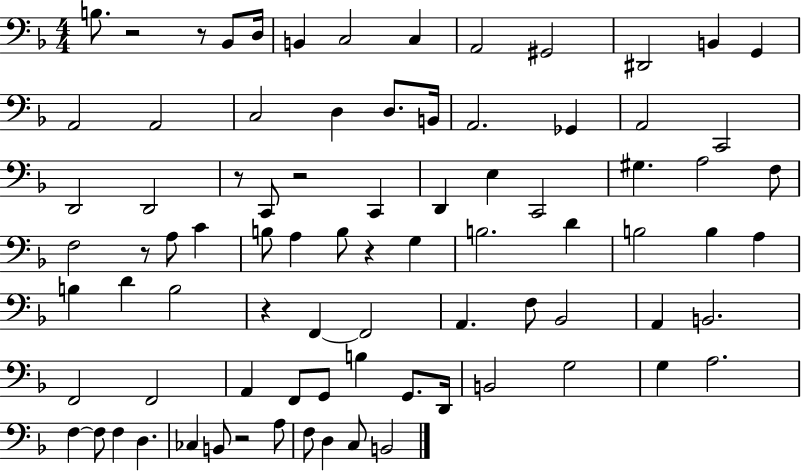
B3/e. R/h R/e Bb2/e D3/s B2/q C3/h C3/q A2/h G#2/h D#2/h B2/q G2/q A2/h A2/h C3/h D3/q D3/e. B2/s A2/h. Gb2/q A2/h C2/h D2/h D2/h R/e C2/e R/h C2/q D2/q E3/q C2/h G#3/q. A3/h F3/e F3/h R/e A3/e C4/q B3/e A3/q B3/e R/q G3/q B3/h. D4/q B3/h B3/q A3/q B3/q D4/q B3/h R/q F2/q F2/h A2/q. F3/e Bb2/h A2/q B2/h. F2/h F2/h A2/q F2/e G2/e B3/q G2/e. D2/s B2/h G3/h G3/q A3/h. F3/q F3/e F3/q D3/q. Cb3/q B2/e R/h A3/e F3/e D3/q C3/e B2/h